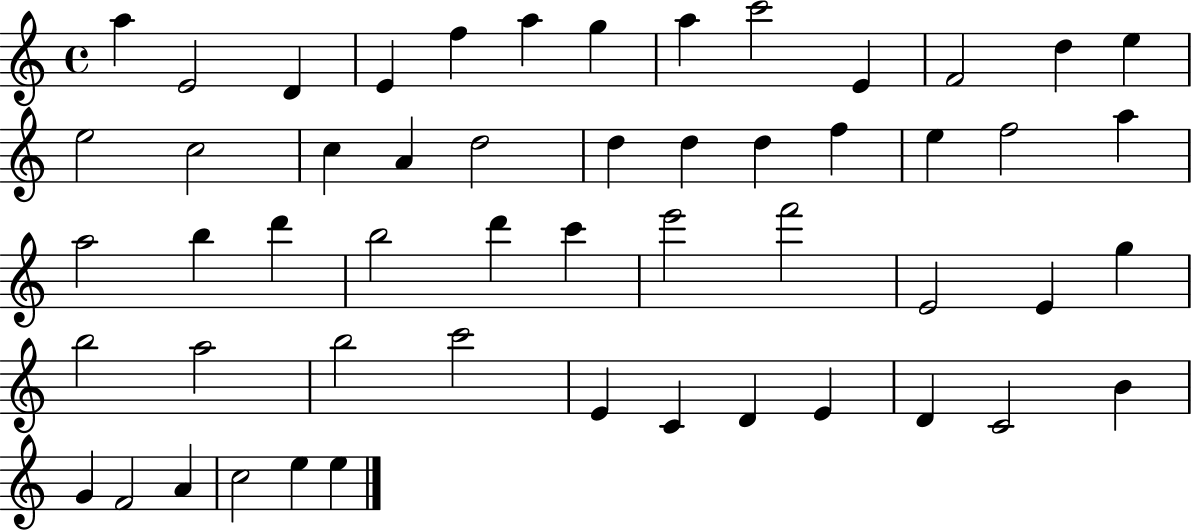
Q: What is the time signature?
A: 4/4